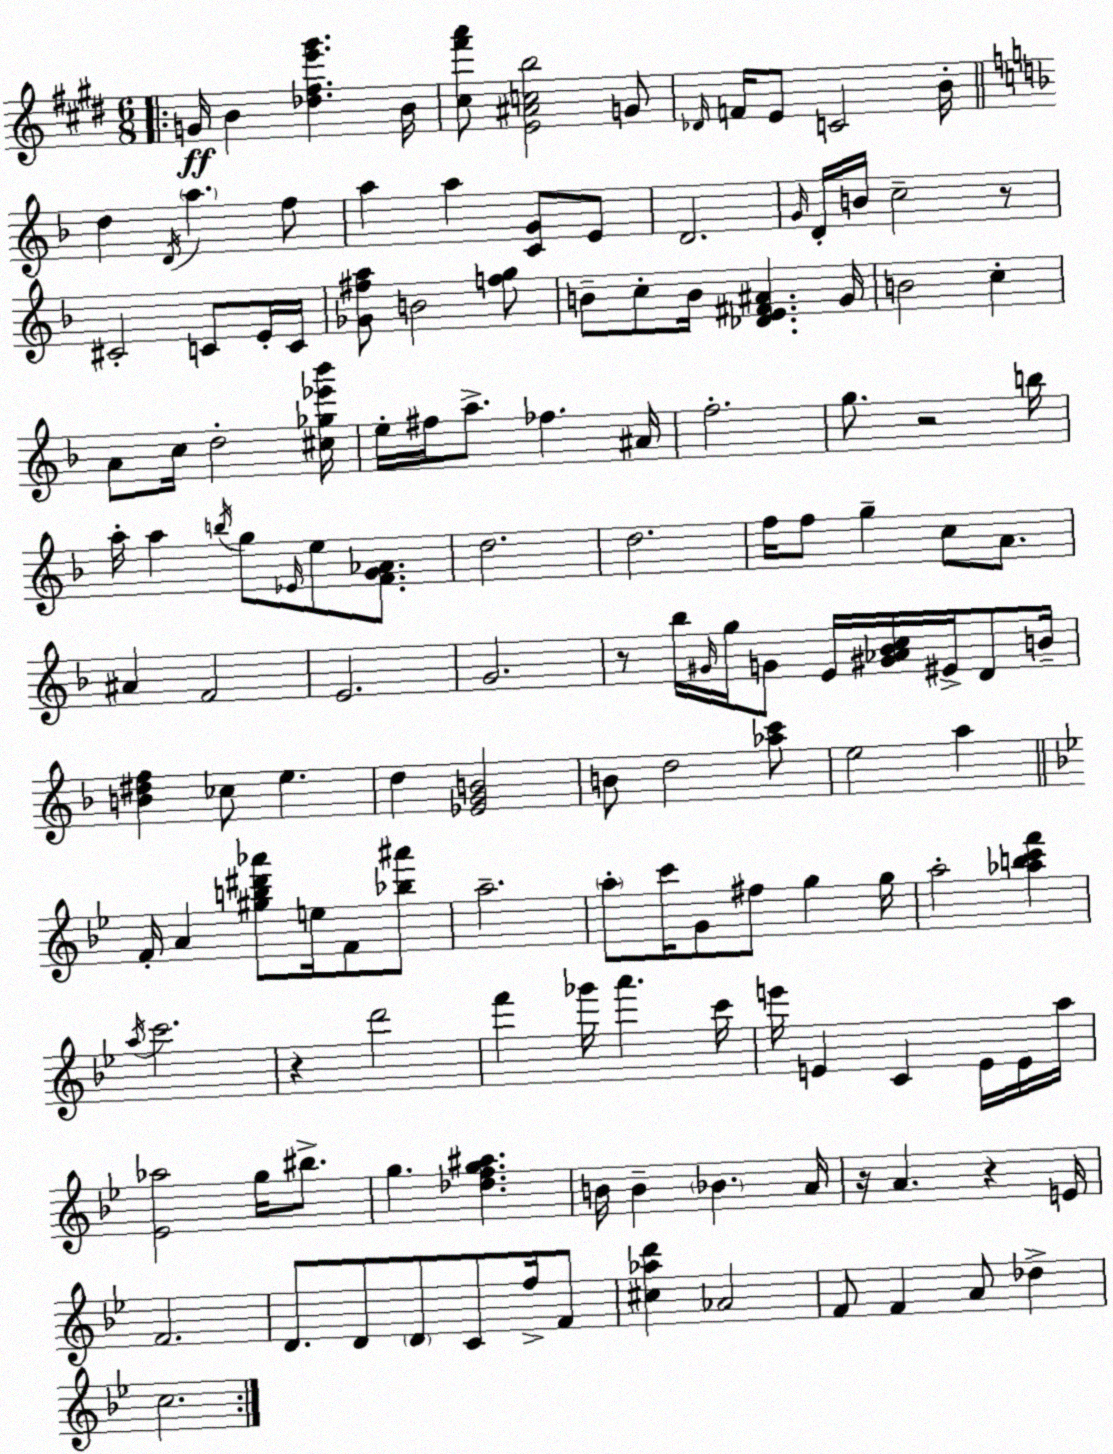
X:1
T:
M:6/8
L:1/8
K:E
|: !ff!=G/2 B2 [_dfe'^g']3 B/2 | [cf'a'] [E^A=cb]4 =G | {_D/2} =F/2 E =C4 .B/2 ||
K:F
d2 {/D/2} a3 f | a2 a2 [CG] E | D6 | {G/2} .D/2 =B/2 !tenuto!c4 z |
.^C4 =C .E/2 =C/2 | [_G^fa] =B4 [=f=g] | !tenuto!=B .c =B/2 [_DE^F^A]3 G/2 | =B4 .c2 |
A c/2 .d4 [^c_g_e'b']/2 | .e/2 ^f/2 !accent!a3/2 _f3 ^A/2 | .f6 | g3/2 z4 =b/2 |
.a/2 a2 {/=b/2} g {_E/2} =e [FG_A]3/2 | d6 | d6 | f/2 f !tenuto!g2 c A3/2 |
^A2 F4 | E6 | G6 | z b/2 {^G/2} =g/2 =G E/2 [^G_ABc]/2 !accent!^E/2 D !tenuto!=B/2 |
[=B^df]2 _c e3 | d2 [_EG=B]4 | =B d4 [_ac'] | e4 a2 ||
K:Gm
.F/2 A2 [^g=b^d'_a'] =e/2 F [_b^a'] | !tenuto!a6 | .a c'/2 G ^f g2 g/2 | .a4 [_a=bc'f']2 |
{/a/2} c'6 | z2 d'4 | f'2 _g'/2 a'3 c'/2 | =e'/2 =E2 C2 =E/2 =E/2 a/2 |
[E_a]4 g/2 !accent!^b3/2 | g3 [_dfg^a]3 | =B/2 !tenuto!=B2 _B3 A/2 | z/2 A3 z2 =E/2 |
F6 | D3/2 D D C !accent!f/2 F | [^c_ad']2 _A4 | F F2 A !accent!_d2 |
c6 :|